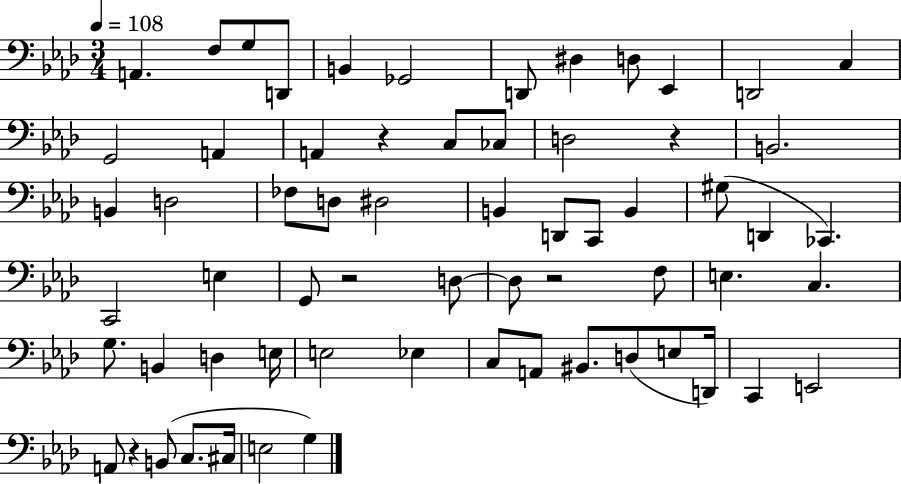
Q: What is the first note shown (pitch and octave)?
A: A2